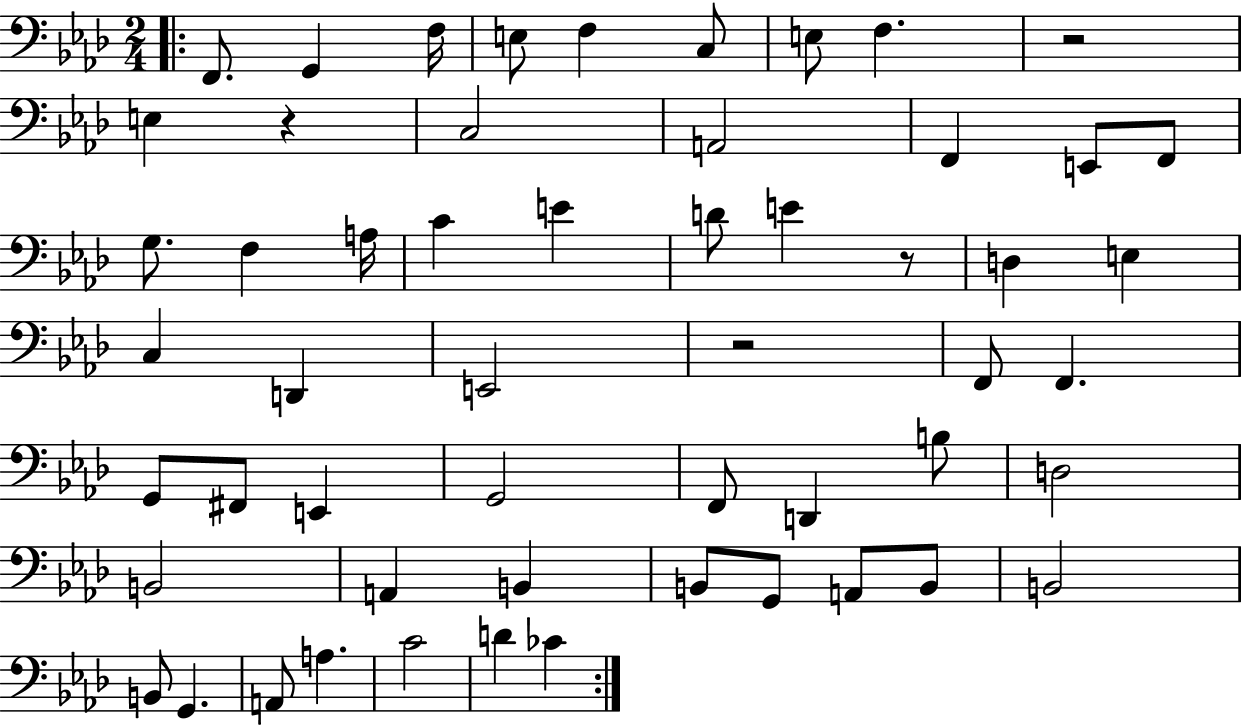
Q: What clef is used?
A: bass